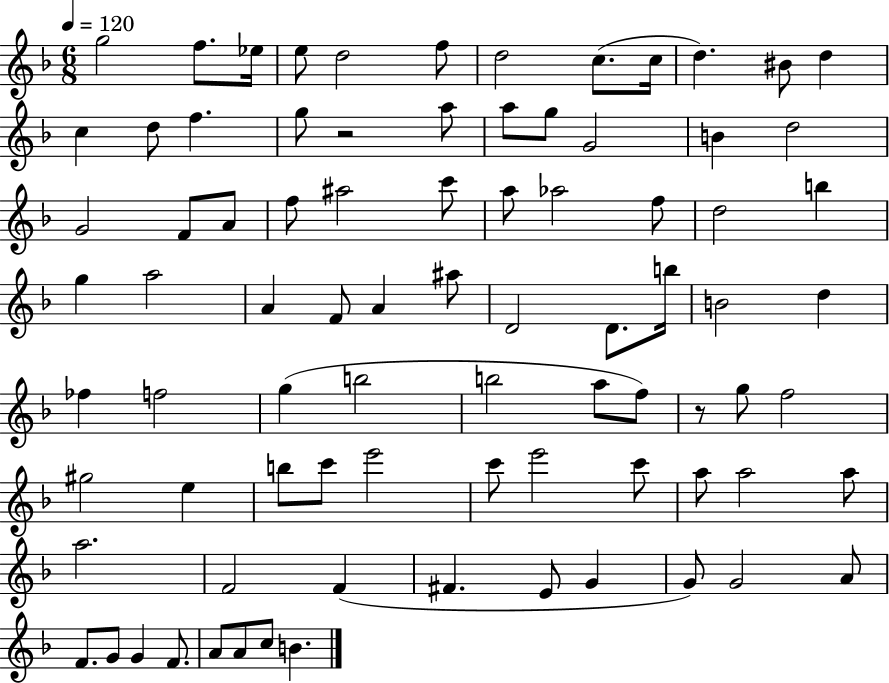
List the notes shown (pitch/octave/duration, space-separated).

G5/h F5/e. Eb5/s E5/e D5/h F5/e D5/h C5/e. C5/s D5/q. B#4/e D5/q C5/q D5/e F5/q. G5/e R/h A5/e A5/e G5/e G4/h B4/q D5/h G4/h F4/e A4/e F5/e A#5/h C6/e A5/e Ab5/h F5/e D5/h B5/q G5/q A5/h A4/q F4/e A4/q A#5/e D4/h D4/e. B5/s B4/h D5/q Fb5/q F5/h G5/q B5/h B5/h A5/e F5/e R/e G5/e F5/h G#5/h E5/q B5/e C6/e E6/h C6/e E6/h C6/e A5/e A5/h A5/e A5/h. F4/h F4/q F#4/q. E4/e G4/q G4/e G4/h A4/e F4/e. G4/e G4/q F4/e. A4/e A4/e C5/e B4/q.